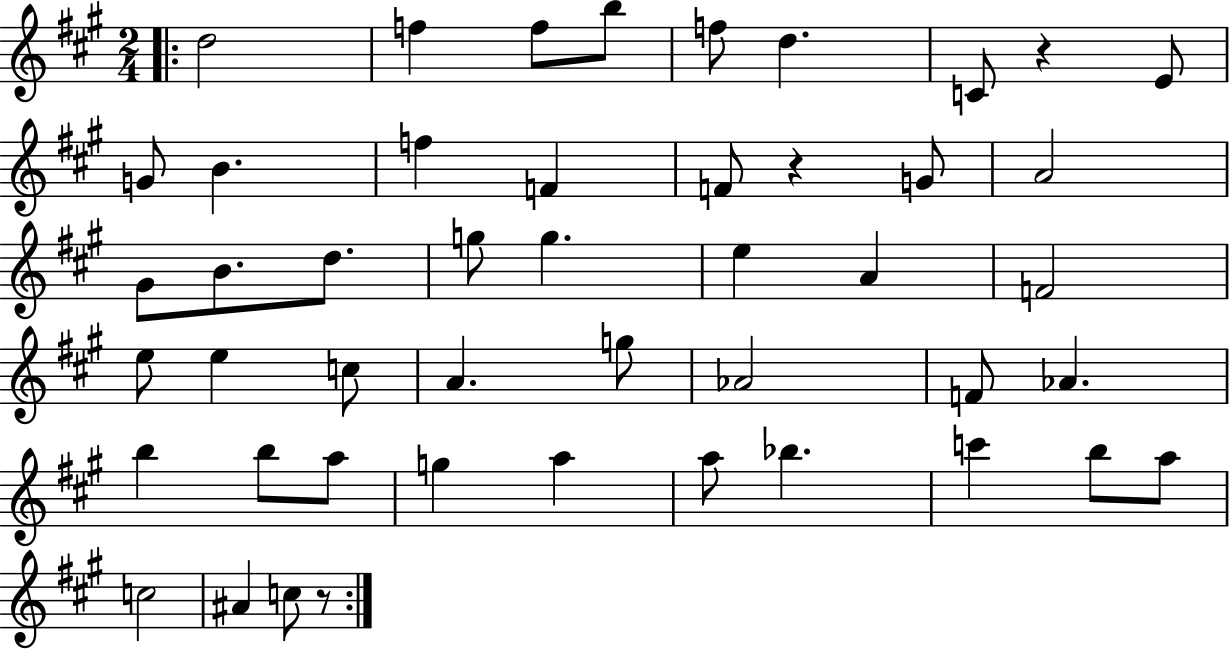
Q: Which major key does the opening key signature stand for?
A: A major